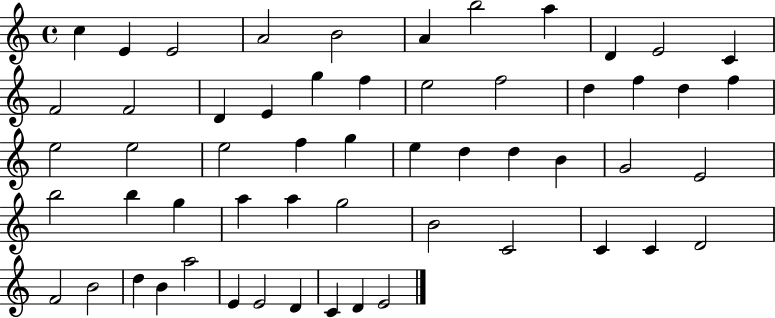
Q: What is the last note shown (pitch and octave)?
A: E4